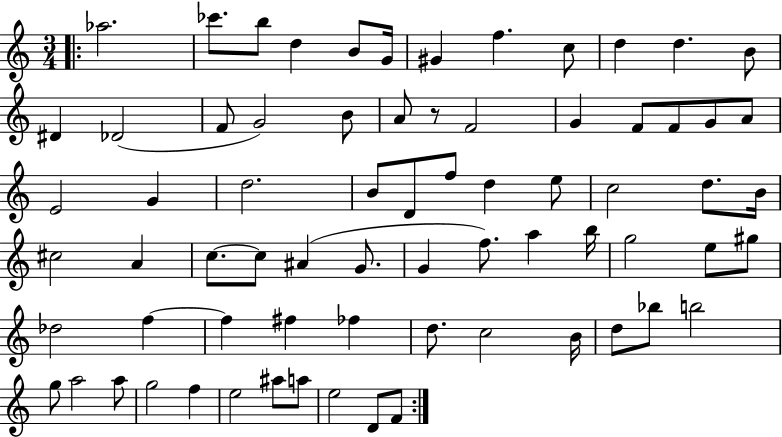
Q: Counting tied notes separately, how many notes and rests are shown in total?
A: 71